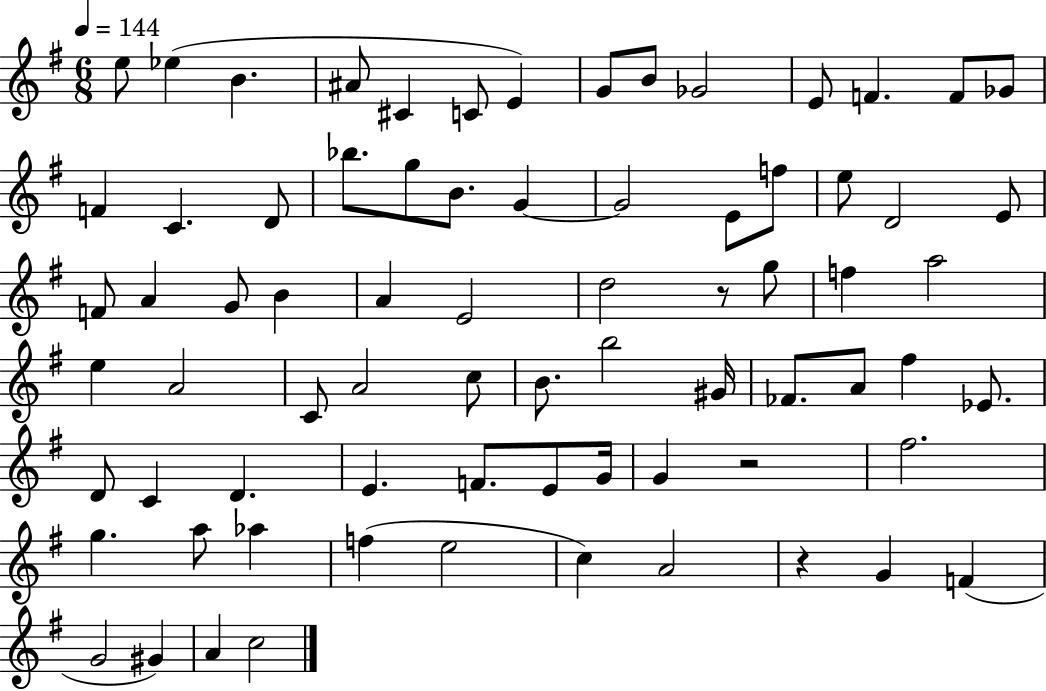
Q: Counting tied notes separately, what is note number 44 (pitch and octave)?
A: B5